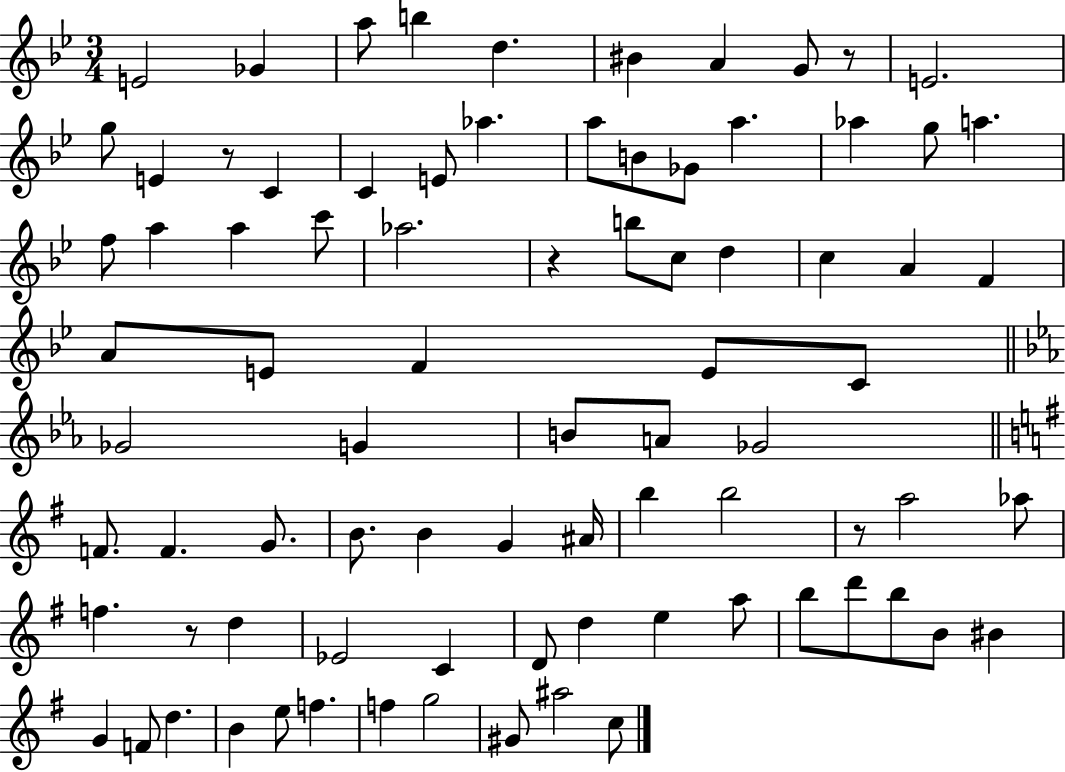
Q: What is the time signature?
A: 3/4